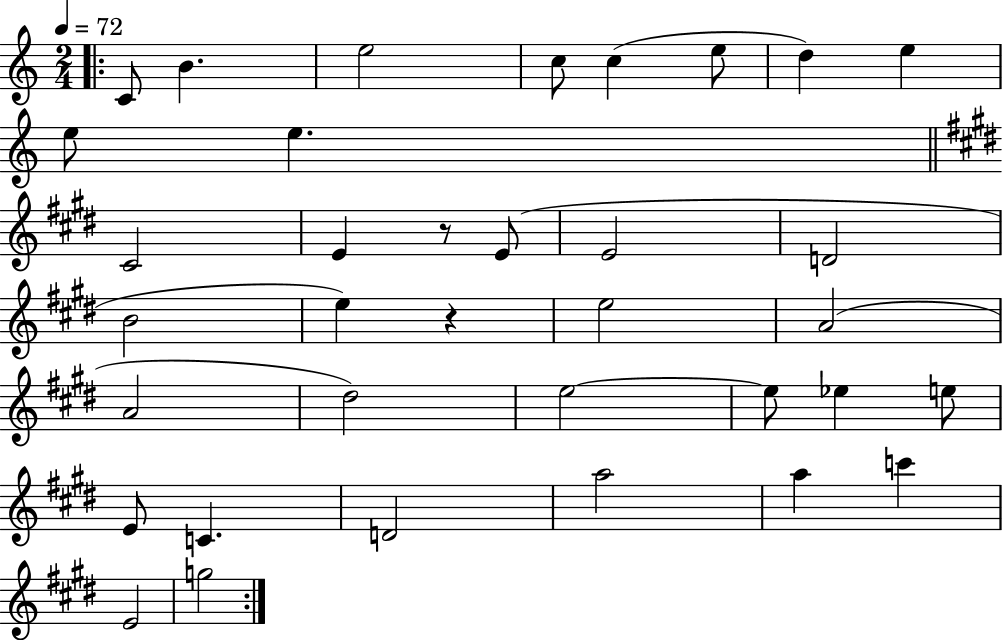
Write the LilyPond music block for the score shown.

{
  \clef treble
  \numericTimeSignature
  \time 2/4
  \key c \major
  \tempo 4 = 72
  \repeat volta 2 { \bar ".|:" c'8 b'4. | e''2 | c''8 c''4( e''8 | d''4) e''4 | \break e''8 e''4. | \bar "||" \break \key e \major cis'2 | e'4 r8 e'8( | e'2 | d'2 | \break b'2 | e''4) r4 | e''2 | a'2( | \break a'2 | dis''2) | e''2~ | e''8 ees''4 e''8 | \break e'8 c'4. | d'2 | a''2 | a''4 c'''4 | \break e'2 | g''2 | }
}